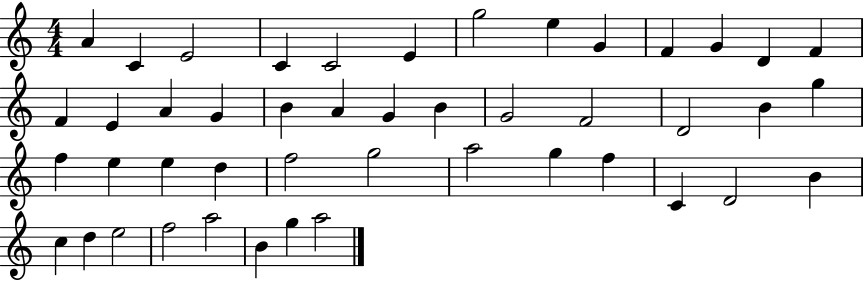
{
  \clef treble
  \numericTimeSignature
  \time 4/4
  \key c \major
  a'4 c'4 e'2 | c'4 c'2 e'4 | g''2 e''4 g'4 | f'4 g'4 d'4 f'4 | \break f'4 e'4 a'4 g'4 | b'4 a'4 g'4 b'4 | g'2 f'2 | d'2 b'4 g''4 | \break f''4 e''4 e''4 d''4 | f''2 g''2 | a''2 g''4 f''4 | c'4 d'2 b'4 | \break c''4 d''4 e''2 | f''2 a''2 | b'4 g''4 a''2 | \bar "|."
}